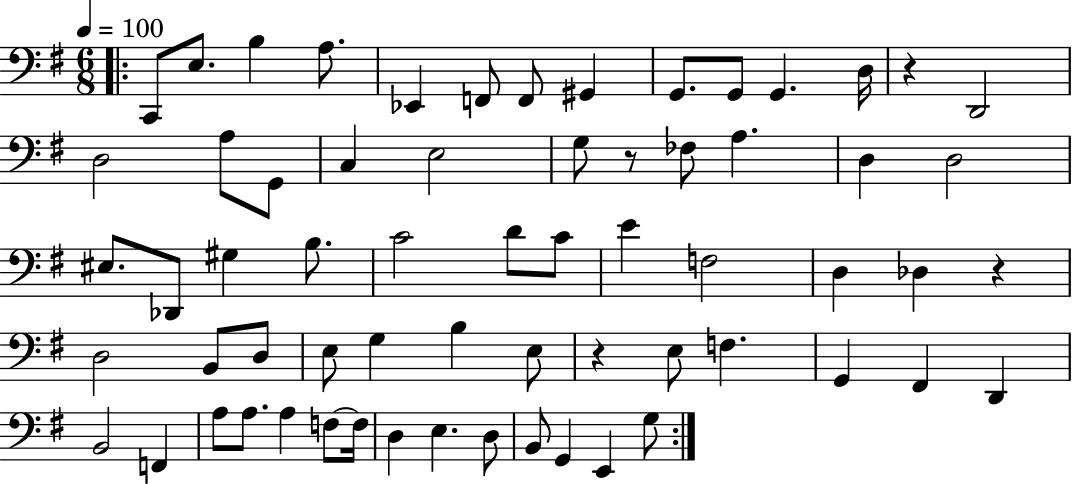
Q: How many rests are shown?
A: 4